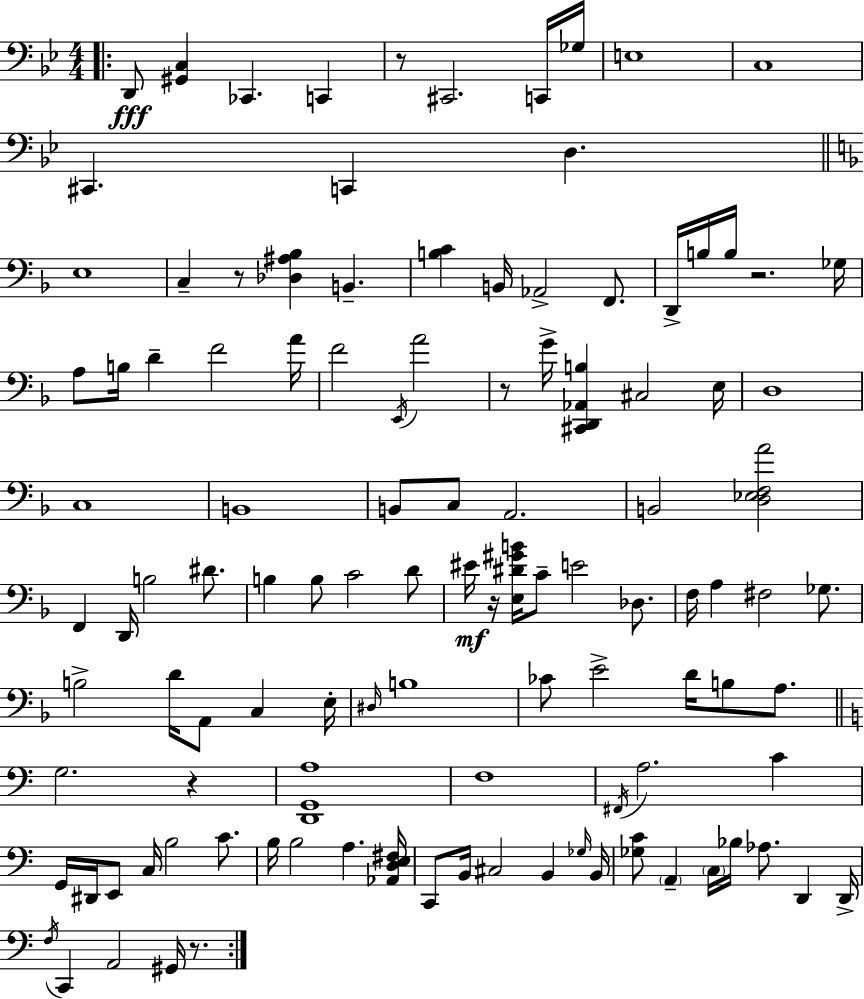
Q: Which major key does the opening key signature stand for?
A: Bb major